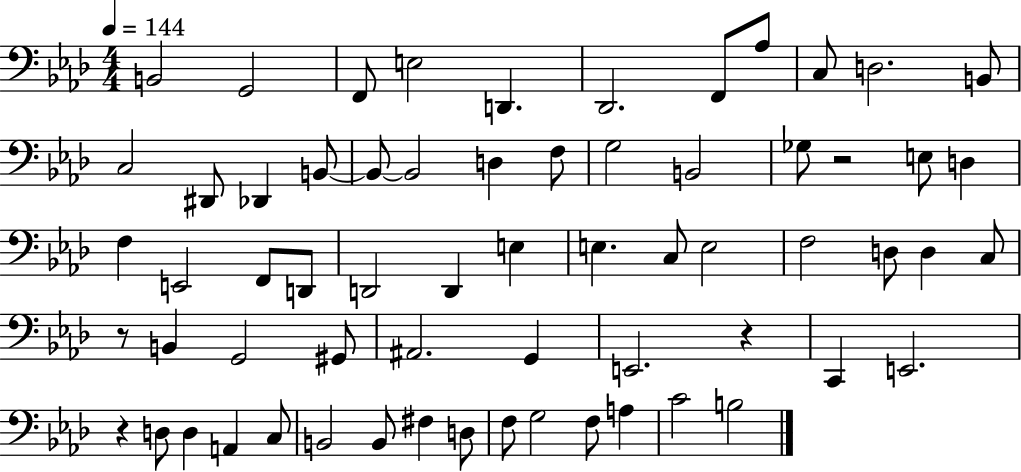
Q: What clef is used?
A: bass